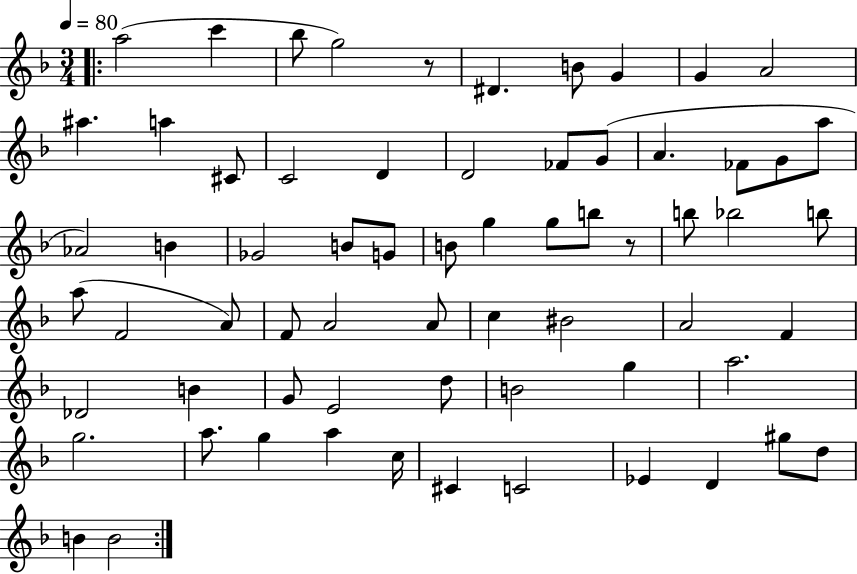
{
  \clef treble
  \numericTimeSignature
  \time 3/4
  \key f \major
  \tempo 4 = 80
  \repeat volta 2 { \bar ".|:" a''2( c'''4 | bes''8 g''2) r8 | dis'4. b'8 g'4 | g'4 a'2 | \break ais''4. a''4 cis'8 | c'2 d'4 | d'2 fes'8 g'8( | a'4. fes'8 g'8 a''8 | \break aes'2) b'4 | ges'2 b'8 g'8 | b'8 g''4 g''8 b''8 r8 | b''8 bes''2 b''8 | \break a''8( f'2 a'8) | f'8 a'2 a'8 | c''4 bis'2 | a'2 f'4 | \break des'2 b'4 | g'8 e'2 d''8 | b'2 g''4 | a''2. | \break g''2. | a''8. g''4 a''4 c''16 | cis'4 c'2 | ees'4 d'4 gis''8 d''8 | \break b'4 b'2 | }
}